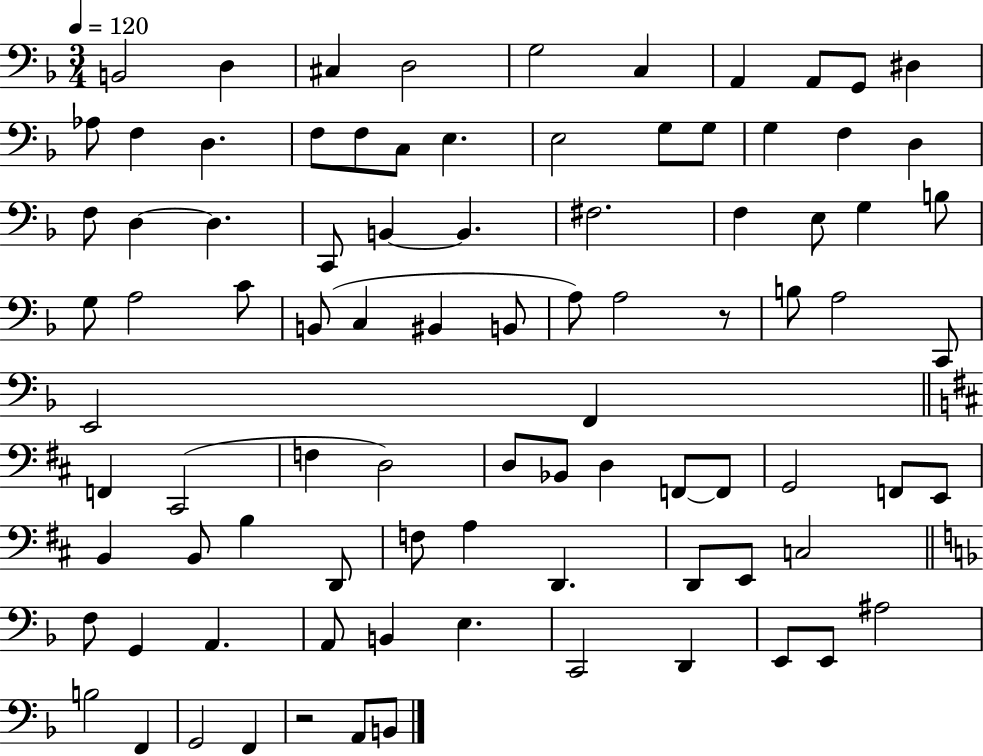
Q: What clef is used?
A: bass